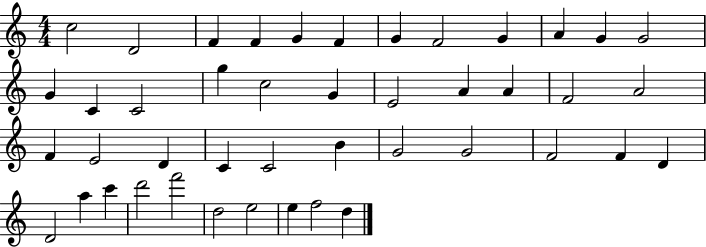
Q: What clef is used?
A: treble